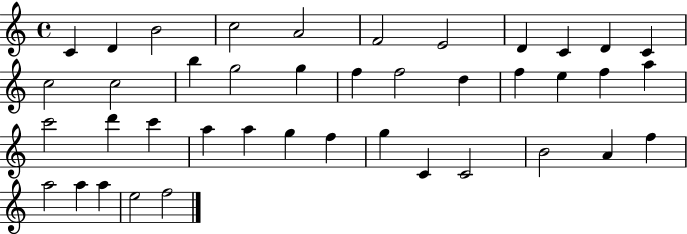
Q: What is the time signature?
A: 4/4